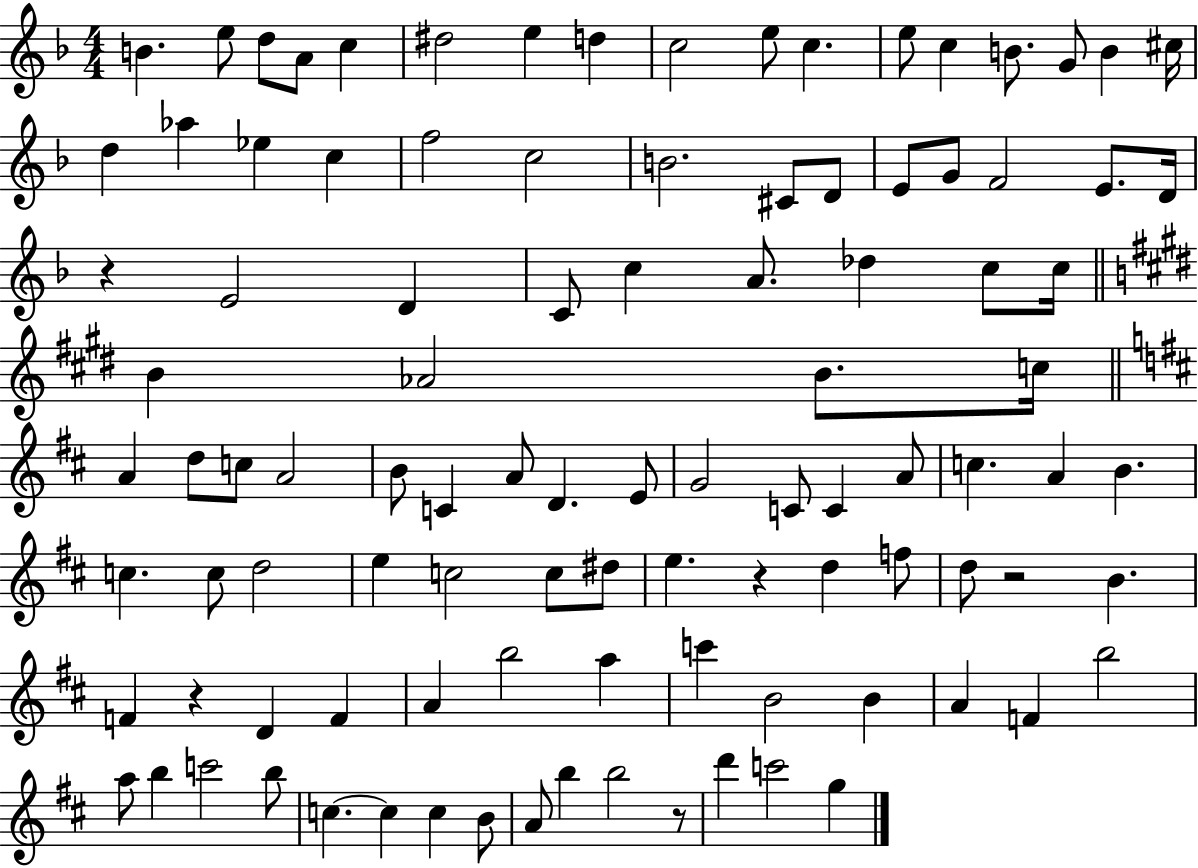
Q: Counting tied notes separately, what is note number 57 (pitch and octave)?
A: C5